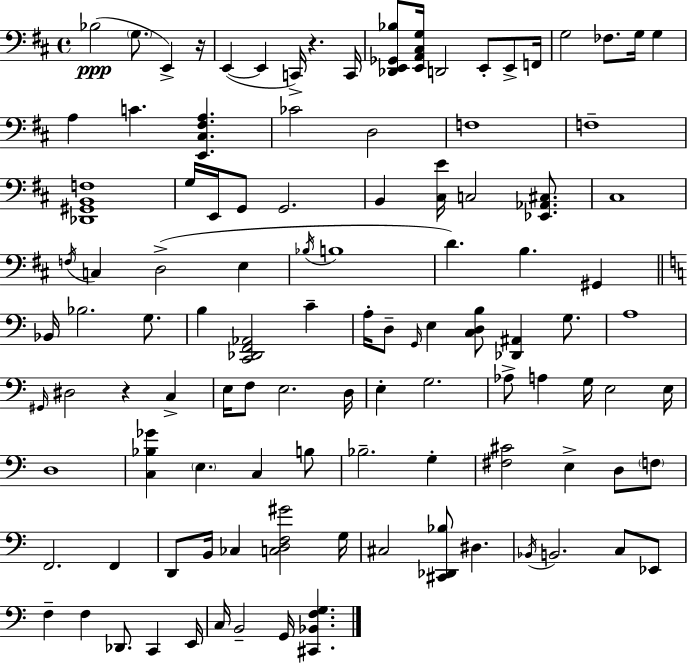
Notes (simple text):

Bb3/h G3/e. E2/q R/s E2/q E2/q C2/s R/q. C2/s [Db2,E2,Gb2,Bb3]/e [E2,A2,C#3,G3]/s D2/h E2/e E2/e F2/s G3/h Fb3/e. G3/s G3/q A3/q C4/q. [E2,C#3,F#3,A3]/q. Cb4/h D3/h F3/w F3/w [Db2,G#2,B2,F3]/w G3/s E2/s G2/e G2/h. B2/q [C#3,E4]/s C3/h [Eb2,Ab2,C#3]/e. C#3/w {F3/s} C3/q D3/h E3/q {Bb3/s} B3/w D4/q. B3/q. G#2/q Bb2/s Bb3/h. G3/e. B3/q [C2,Db2,F2,Ab2]/h C4/q A3/s D3/e {G2/s} E3/q [C3,D3,B3]/e [Db2,A#2]/q G3/e. A3/w {G#2/s} D#3/h R/q C3/q E3/s F3/e E3/h. D3/s E3/q G3/h. Ab3/e A3/q G3/s E3/h E3/s D3/w [C3,Bb3,Gb4]/q E3/q. C3/q B3/e Bb3/h. G3/q [F#3,C#4]/h E3/q D3/e F3/e F2/h. F2/q D2/e B2/s Cb3/q [C3,D3,F3,G#4]/h G3/s C#3/h [C#2,Db2,Bb3]/e D#3/q. {Bb2/s} B2/h. C3/e Eb2/e F3/q F3/q Db2/e. C2/q E2/s C3/s B2/h G2/s [C#2,Bb2,F3,G3]/q.